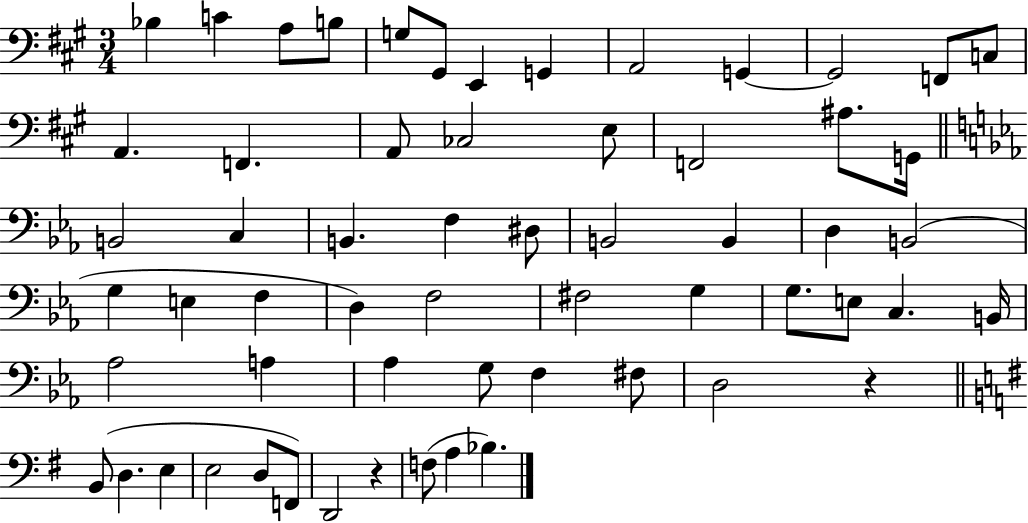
Bb3/q C4/q A3/e B3/e G3/e G#2/e E2/q G2/q A2/h G2/q G2/h F2/e C3/e A2/q. F2/q. A2/e Cb3/h E3/e F2/h A#3/e. G2/s B2/h C3/q B2/q. F3/q D#3/e B2/h B2/q D3/q B2/h G3/q E3/q F3/q D3/q F3/h F#3/h G3/q G3/e. E3/e C3/q. B2/s Ab3/h A3/q Ab3/q G3/e F3/q F#3/e D3/h R/q B2/e D3/q. E3/q E3/h D3/e F2/e D2/h R/q F3/e A3/q Bb3/q.